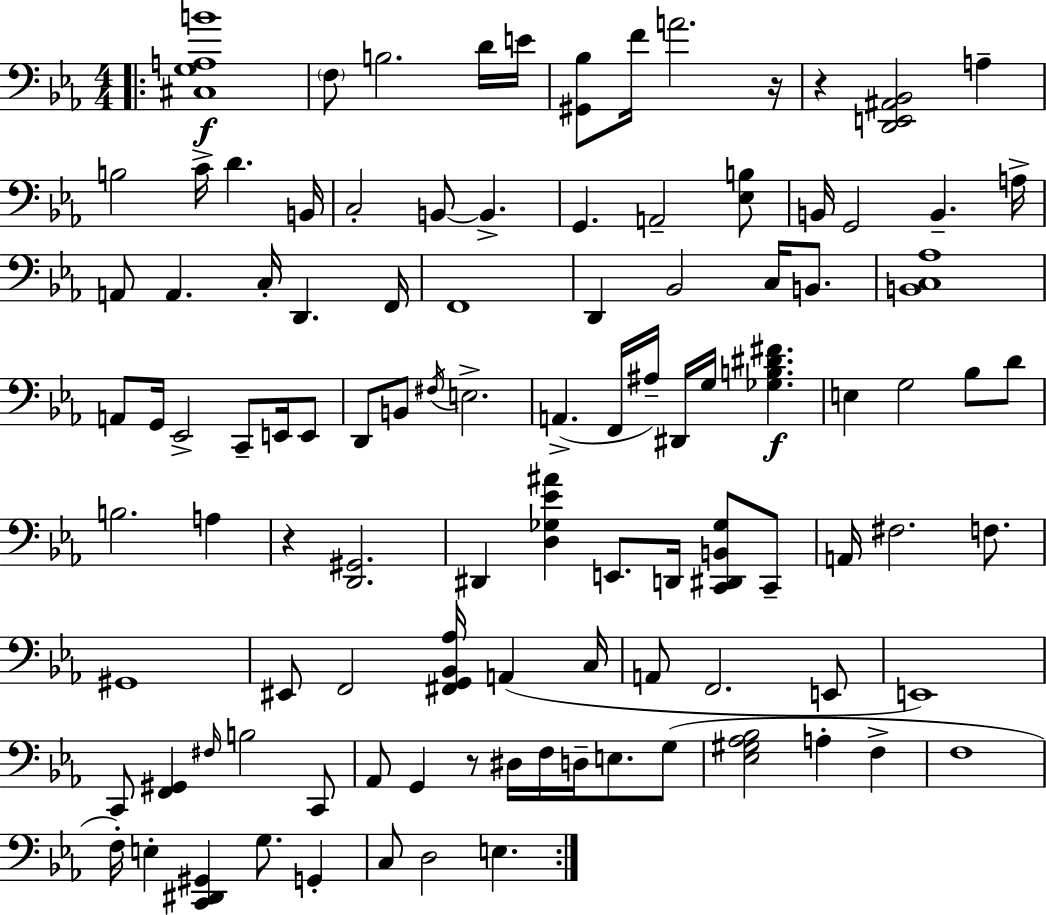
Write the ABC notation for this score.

X:1
T:
M:4/4
L:1/8
K:Eb clef=bass
|: !f![^C,G,=A,=B]8 | F, =B,6 D/2 =E/2 | [^G,,B,] F/2 =A6 z/2 | z2 [D,,=E,,^A,,B,,]4 !tenuto!=A,2 |
=B,4 !accent!C/2 D3 =B,,/2 | .C,4 =B,,- !accent!=B,,3 | G,,3 !tenuto!=A,,4 [E,=B,] | =B,,/2 G,,4 !tenuto!=B,,3 !accent!=A,/2 |
=A,, =A,,3 .C,/2 D,,3 F,,/2 | F,,8 | D,,2 B,,4 C,/2 =B,,3/2 | [=B,,C,A,]8 |
=A,, G,,/2 !accent!E,,4 !tenuto!C,, =E,,/2 =E,, | D,, =B,, {/^F,/2} !accent!=E,6 | (!accent!=A,,3 F,,/2 !tenuto!^A,/2) ^D,,/2 G,/2 !f![_G,=B,^D^F]3 | =E,2 G,4 B, D |
=B,6 =A,2 | z2 [D,,^G,,]6 | ^D,,2 [=D,_G,E^A]2 =E,,3/2 =D,,/2 [C,,^D,,=B,,_G,] !tenuto!C,, | =A,,/2 ^F,6 =F,3/2 |
^G,,8 | ^E,, F,,4 [^F,,G,,B,,A,]/2 (=A,,2 C,/2 | =A,, F,,6 =E,, | =E,,8) |
C,, [F,,^G,,]2 {^F,/2} =B,4 C,, | A,, G,,2 z ^D,/2 F,/2 !tenuto!=D,/2 =E,3/2 (G, | [E,^G,A,B,]4 .=A,2 !accent!F,2 | F,8 |
.F,/2) .=E,2 [C,,^D,,^G,,]2 =G,3/2 .=G,,2 | C, D,4 =E,3 :|